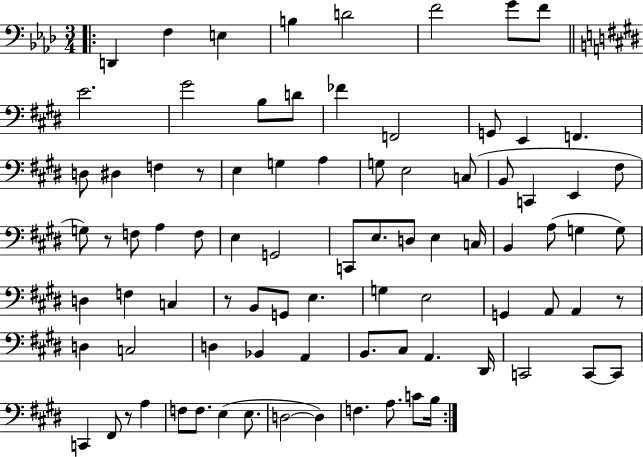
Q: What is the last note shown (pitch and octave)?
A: B3